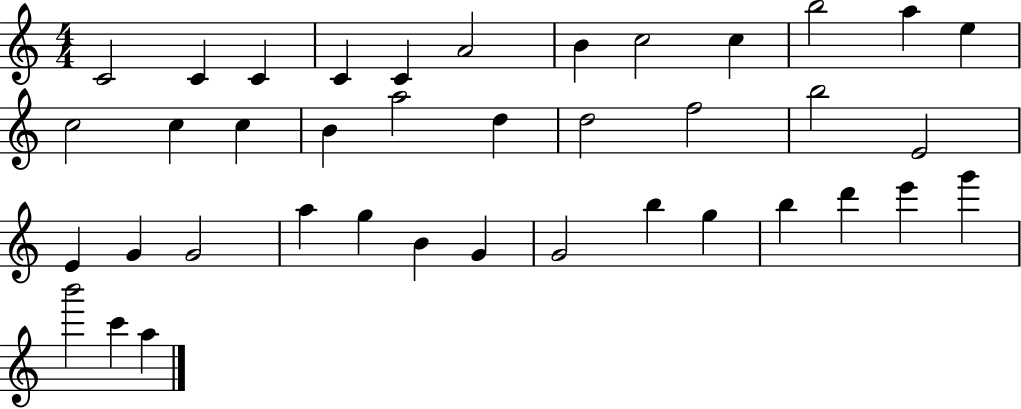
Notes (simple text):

C4/h C4/q C4/q C4/q C4/q A4/h B4/q C5/h C5/q B5/h A5/q E5/q C5/h C5/q C5/q B4/q A5/h D5/q D5/h F5/h B5/h E4/h E4/q G4/q G4/h A5/q G5/q B4/q G4/q G4/h B5/q G5/q B5/q D6/q E6/q G6/q B6/h C6/q A5/q